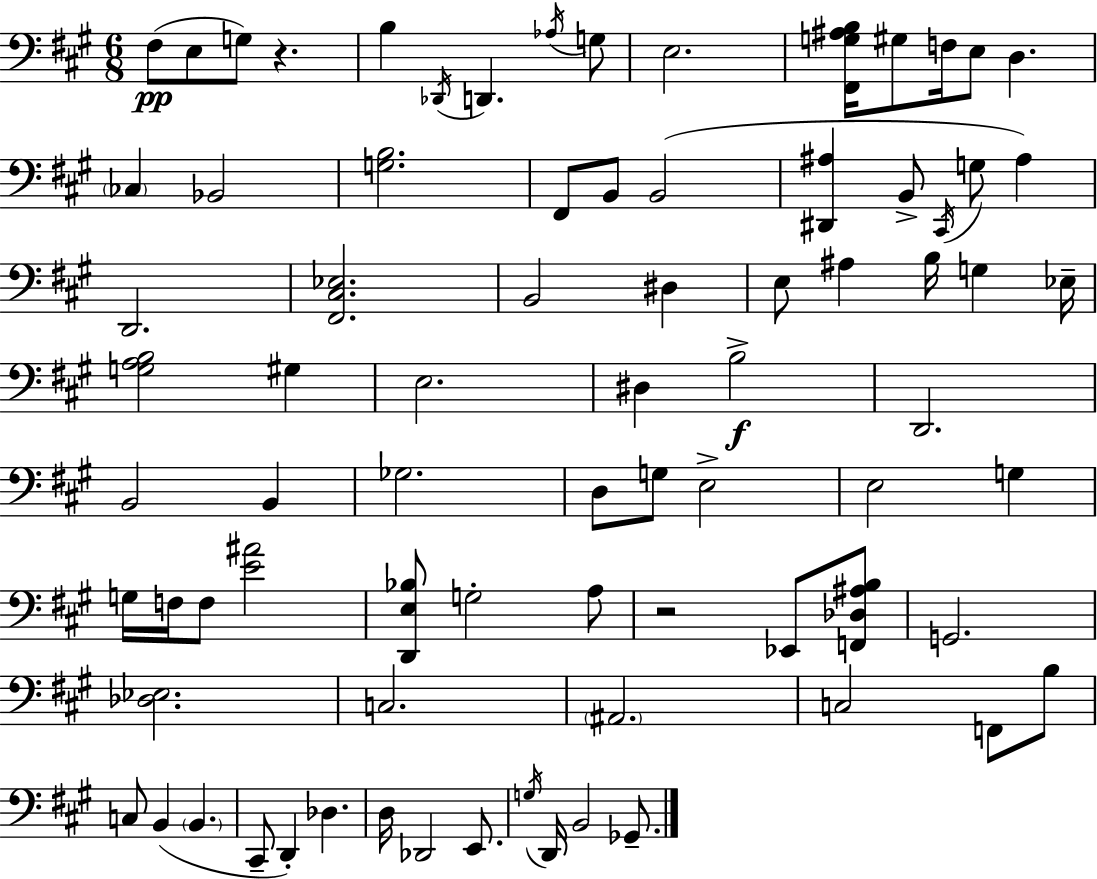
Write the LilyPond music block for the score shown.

{
  \clef bass
  \numericTimeSignature
  \time 6/8
  \key a \major
  fis8(\pp e8 g8) r4. | b4 \acciaccatura { des,16 } d,4. \acciaccatura { aes16 } g8 | e2. | <fis, g ais b>16 gis8 f16 e8 d4. | \break \parenthesize ces4 bes,2 | <g b>2. | fis,8 b,8 b,2( | <dis, ais>4 b,8-> \acciaccatura { cis,16 } g8 ais4) | \break d,2. | <fis, cis ees>2. | b,2 dis4 | e8 ais4 b16 g4 ees16-- | \break <g a b>2 gis4 | e2. | dis4 b2->\f | d,2. | \break b,2 b,4 | ges2. | d8 g8 e2-> | e2 g4 | \break g16 f16 f8 <e' ais'>2 | <d, e bes>8 g2-. a8 | r2 ees,8 <f, des ais b>8 | g,2. | \break <des ees>2. | c2. | \parenthesize ais,2. | c2 f,8 b8 | \break c8 b,4( \parenthesize b,4. | cis,8-- d,4-.) des4. | d16 des,2 e,8. | \acciaccatura { g16 } d,16 b,2 ges,8.-- | \break \bar "|."
}